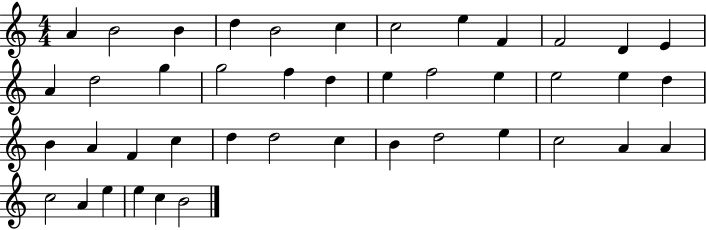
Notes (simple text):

A4/q B4/h B4/q D5/q B4/h C5/q C5/h E5/q F4/q F4/h D4/q E4/q A4/q D5/h G5/q G5/h F5/q D5/q E5/q F5/h E5/q E5/h E5/q D5/q B4/q A4/q F4/q C5/q D5/q D5/h C5/q B4/q D5/h E5/q C5/h A4/q A4/q C5/h A4/q E5/q E5/q C5/q B4/h